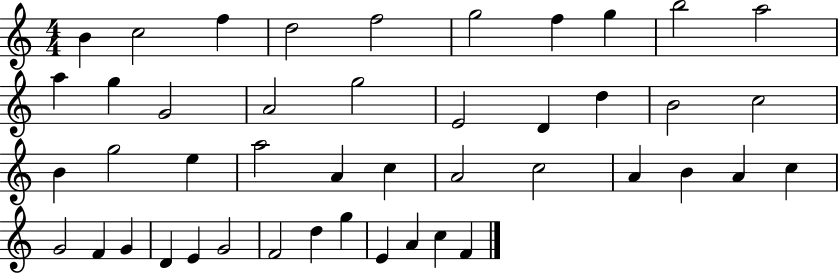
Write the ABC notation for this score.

X:1
T:
M:4/4
L:1/8
K:C
B2 c4 f2 | d4 f4 | g4 f2 g2 | b4 a4 |
a2 g2 G4 | A4 g4 | E4 D2 d2 | B4 c4 |
B2 g4 e2 | a4 A2 c2 | A4 c4 | A2 B2 A2 c2 |
G4 F2 G2 | D2 E2 G4 | F4 d2 g2 | E2 A2 c2 F2 |]